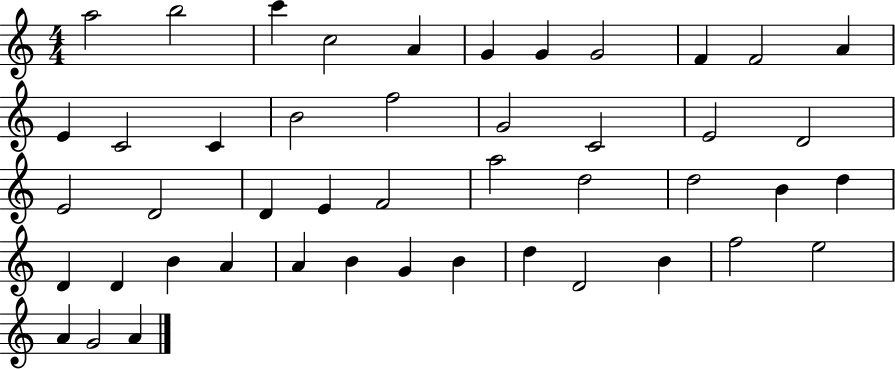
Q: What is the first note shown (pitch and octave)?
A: A5